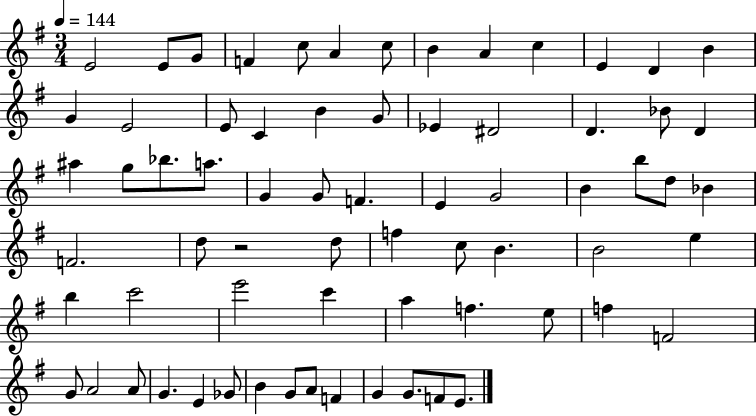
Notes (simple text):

E4/h E4/e G4/e F4/q C5/e A4/q C5/e B4/q A4/q C5/q E4/q D4/q B4/q G4/q E4/h E4/e C4/q B4/q G4/e Eb4/q D#4/h D4/q. Bb4/e D4/q A#5/q G5/e Bb5/e. A5/e. G4/q G4/e F4/q. E4/q G4/h B4/q B5/e D5/e Bb4/q F4/h. D5/e R/h D5/e F5/q C5/e B4/q. B4/h E5/q B5/q C6/h E6/h C6/q A5/q F5/q. E5/e F5/q F4/h G4/e A4/h A4/e G4/q. E4/q Gb4/e B4/q G4/e A4/e F4/q G4/q G4/e. F4/e E4/e.